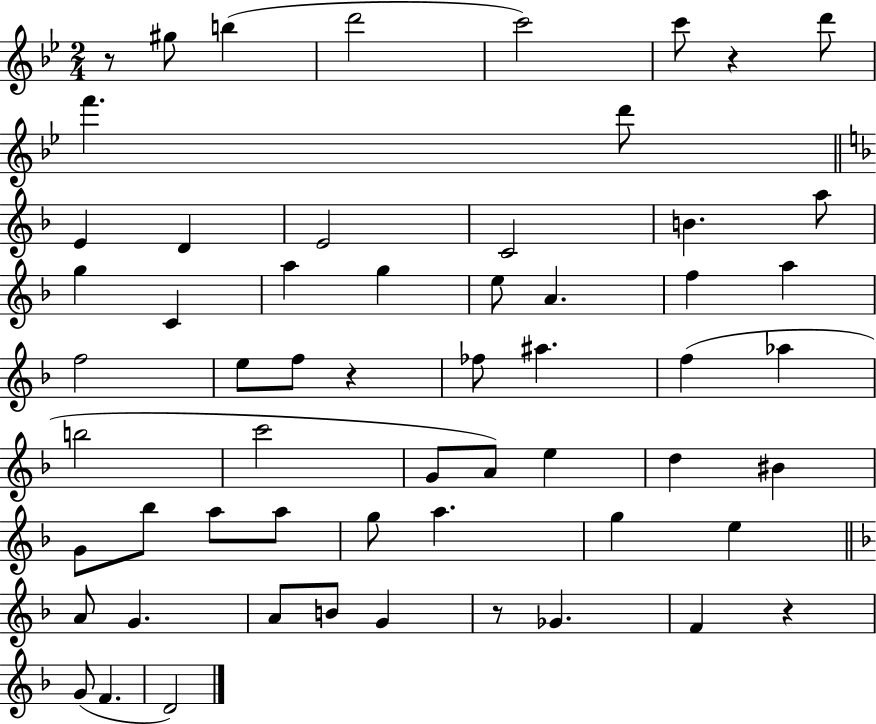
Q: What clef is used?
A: treble